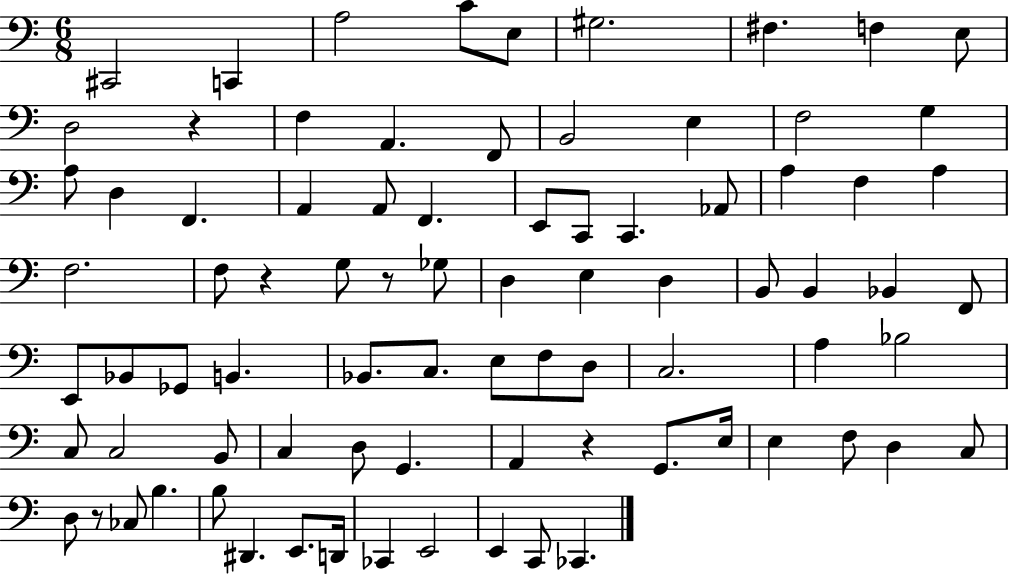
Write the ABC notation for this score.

X:1
T:
M:6/8
L:1/8
K:C clef=bass
^C,,4 =C,,2 | A,4 C E, | ^G,6 | ^F,3 =F,2 E, |
D,4 z2 | F,2 A,,3 F,, | B,,4 E,2 | F,4 G,2 |
A, D,2 F,,3 | A,,2 A,, F,,3 | E,, C,, C,,3 _A,, | A,2 F,2 A,2 |
F,6 | F, z2 G, z _G, | D,2 E,2 D,2 | B,, B,,2 _B,,2 F,, |
E,, _B,, _G,, =B,,3 | _B,,3/2 C,3/2 E, F, D, | C,6 | A,2 _B,4 |
C, C,4 B,, | C,2 D, G,,3 | A,,2 z2 G,,3/2 E,/2 | E,2 F, D,2 C, |
D, z _C, B,3 | B, ^D,,3 E,,3/2 =D,,/2 | _C,,2 E,,4 | E,,2 C,, _C,,3 |]